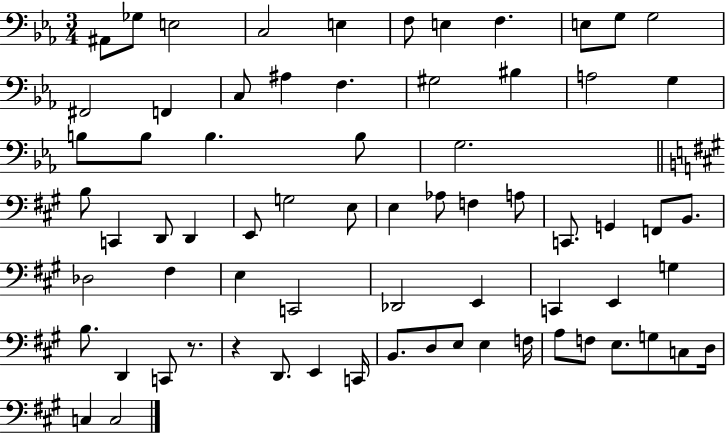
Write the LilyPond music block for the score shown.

{
  \clef bass
  \numericTimeSignature
  \time 3/4
  \key ees \major
  ais,8 ges8 e2 | c2 e4 | f8 e4 f4. | e8 g8 g2 | \break fis,2 f,4 | c8 ais4 f4. | gis2 bis4 | a2 g4 | \break b8 b8 b4. b8 | g2. | \bar "||" \break \key a \major b8 c,4 d,8 d,4 | e,8 g2 e8 | e4 aes8 f4 a8 | c,8. g,4 f,8 b,8. | \break des2 fis4 | e4 c,2 | des,2 e,4 | c,4 e,4 g4 | \break b8. d,4 c,8 r8. | r4 d,8. e,4 c,16 | b,8. d8 e8 e4 f16 | a8 f8 e8. g8 c8 d16 | \break c4 c2 | \bar "|."
}